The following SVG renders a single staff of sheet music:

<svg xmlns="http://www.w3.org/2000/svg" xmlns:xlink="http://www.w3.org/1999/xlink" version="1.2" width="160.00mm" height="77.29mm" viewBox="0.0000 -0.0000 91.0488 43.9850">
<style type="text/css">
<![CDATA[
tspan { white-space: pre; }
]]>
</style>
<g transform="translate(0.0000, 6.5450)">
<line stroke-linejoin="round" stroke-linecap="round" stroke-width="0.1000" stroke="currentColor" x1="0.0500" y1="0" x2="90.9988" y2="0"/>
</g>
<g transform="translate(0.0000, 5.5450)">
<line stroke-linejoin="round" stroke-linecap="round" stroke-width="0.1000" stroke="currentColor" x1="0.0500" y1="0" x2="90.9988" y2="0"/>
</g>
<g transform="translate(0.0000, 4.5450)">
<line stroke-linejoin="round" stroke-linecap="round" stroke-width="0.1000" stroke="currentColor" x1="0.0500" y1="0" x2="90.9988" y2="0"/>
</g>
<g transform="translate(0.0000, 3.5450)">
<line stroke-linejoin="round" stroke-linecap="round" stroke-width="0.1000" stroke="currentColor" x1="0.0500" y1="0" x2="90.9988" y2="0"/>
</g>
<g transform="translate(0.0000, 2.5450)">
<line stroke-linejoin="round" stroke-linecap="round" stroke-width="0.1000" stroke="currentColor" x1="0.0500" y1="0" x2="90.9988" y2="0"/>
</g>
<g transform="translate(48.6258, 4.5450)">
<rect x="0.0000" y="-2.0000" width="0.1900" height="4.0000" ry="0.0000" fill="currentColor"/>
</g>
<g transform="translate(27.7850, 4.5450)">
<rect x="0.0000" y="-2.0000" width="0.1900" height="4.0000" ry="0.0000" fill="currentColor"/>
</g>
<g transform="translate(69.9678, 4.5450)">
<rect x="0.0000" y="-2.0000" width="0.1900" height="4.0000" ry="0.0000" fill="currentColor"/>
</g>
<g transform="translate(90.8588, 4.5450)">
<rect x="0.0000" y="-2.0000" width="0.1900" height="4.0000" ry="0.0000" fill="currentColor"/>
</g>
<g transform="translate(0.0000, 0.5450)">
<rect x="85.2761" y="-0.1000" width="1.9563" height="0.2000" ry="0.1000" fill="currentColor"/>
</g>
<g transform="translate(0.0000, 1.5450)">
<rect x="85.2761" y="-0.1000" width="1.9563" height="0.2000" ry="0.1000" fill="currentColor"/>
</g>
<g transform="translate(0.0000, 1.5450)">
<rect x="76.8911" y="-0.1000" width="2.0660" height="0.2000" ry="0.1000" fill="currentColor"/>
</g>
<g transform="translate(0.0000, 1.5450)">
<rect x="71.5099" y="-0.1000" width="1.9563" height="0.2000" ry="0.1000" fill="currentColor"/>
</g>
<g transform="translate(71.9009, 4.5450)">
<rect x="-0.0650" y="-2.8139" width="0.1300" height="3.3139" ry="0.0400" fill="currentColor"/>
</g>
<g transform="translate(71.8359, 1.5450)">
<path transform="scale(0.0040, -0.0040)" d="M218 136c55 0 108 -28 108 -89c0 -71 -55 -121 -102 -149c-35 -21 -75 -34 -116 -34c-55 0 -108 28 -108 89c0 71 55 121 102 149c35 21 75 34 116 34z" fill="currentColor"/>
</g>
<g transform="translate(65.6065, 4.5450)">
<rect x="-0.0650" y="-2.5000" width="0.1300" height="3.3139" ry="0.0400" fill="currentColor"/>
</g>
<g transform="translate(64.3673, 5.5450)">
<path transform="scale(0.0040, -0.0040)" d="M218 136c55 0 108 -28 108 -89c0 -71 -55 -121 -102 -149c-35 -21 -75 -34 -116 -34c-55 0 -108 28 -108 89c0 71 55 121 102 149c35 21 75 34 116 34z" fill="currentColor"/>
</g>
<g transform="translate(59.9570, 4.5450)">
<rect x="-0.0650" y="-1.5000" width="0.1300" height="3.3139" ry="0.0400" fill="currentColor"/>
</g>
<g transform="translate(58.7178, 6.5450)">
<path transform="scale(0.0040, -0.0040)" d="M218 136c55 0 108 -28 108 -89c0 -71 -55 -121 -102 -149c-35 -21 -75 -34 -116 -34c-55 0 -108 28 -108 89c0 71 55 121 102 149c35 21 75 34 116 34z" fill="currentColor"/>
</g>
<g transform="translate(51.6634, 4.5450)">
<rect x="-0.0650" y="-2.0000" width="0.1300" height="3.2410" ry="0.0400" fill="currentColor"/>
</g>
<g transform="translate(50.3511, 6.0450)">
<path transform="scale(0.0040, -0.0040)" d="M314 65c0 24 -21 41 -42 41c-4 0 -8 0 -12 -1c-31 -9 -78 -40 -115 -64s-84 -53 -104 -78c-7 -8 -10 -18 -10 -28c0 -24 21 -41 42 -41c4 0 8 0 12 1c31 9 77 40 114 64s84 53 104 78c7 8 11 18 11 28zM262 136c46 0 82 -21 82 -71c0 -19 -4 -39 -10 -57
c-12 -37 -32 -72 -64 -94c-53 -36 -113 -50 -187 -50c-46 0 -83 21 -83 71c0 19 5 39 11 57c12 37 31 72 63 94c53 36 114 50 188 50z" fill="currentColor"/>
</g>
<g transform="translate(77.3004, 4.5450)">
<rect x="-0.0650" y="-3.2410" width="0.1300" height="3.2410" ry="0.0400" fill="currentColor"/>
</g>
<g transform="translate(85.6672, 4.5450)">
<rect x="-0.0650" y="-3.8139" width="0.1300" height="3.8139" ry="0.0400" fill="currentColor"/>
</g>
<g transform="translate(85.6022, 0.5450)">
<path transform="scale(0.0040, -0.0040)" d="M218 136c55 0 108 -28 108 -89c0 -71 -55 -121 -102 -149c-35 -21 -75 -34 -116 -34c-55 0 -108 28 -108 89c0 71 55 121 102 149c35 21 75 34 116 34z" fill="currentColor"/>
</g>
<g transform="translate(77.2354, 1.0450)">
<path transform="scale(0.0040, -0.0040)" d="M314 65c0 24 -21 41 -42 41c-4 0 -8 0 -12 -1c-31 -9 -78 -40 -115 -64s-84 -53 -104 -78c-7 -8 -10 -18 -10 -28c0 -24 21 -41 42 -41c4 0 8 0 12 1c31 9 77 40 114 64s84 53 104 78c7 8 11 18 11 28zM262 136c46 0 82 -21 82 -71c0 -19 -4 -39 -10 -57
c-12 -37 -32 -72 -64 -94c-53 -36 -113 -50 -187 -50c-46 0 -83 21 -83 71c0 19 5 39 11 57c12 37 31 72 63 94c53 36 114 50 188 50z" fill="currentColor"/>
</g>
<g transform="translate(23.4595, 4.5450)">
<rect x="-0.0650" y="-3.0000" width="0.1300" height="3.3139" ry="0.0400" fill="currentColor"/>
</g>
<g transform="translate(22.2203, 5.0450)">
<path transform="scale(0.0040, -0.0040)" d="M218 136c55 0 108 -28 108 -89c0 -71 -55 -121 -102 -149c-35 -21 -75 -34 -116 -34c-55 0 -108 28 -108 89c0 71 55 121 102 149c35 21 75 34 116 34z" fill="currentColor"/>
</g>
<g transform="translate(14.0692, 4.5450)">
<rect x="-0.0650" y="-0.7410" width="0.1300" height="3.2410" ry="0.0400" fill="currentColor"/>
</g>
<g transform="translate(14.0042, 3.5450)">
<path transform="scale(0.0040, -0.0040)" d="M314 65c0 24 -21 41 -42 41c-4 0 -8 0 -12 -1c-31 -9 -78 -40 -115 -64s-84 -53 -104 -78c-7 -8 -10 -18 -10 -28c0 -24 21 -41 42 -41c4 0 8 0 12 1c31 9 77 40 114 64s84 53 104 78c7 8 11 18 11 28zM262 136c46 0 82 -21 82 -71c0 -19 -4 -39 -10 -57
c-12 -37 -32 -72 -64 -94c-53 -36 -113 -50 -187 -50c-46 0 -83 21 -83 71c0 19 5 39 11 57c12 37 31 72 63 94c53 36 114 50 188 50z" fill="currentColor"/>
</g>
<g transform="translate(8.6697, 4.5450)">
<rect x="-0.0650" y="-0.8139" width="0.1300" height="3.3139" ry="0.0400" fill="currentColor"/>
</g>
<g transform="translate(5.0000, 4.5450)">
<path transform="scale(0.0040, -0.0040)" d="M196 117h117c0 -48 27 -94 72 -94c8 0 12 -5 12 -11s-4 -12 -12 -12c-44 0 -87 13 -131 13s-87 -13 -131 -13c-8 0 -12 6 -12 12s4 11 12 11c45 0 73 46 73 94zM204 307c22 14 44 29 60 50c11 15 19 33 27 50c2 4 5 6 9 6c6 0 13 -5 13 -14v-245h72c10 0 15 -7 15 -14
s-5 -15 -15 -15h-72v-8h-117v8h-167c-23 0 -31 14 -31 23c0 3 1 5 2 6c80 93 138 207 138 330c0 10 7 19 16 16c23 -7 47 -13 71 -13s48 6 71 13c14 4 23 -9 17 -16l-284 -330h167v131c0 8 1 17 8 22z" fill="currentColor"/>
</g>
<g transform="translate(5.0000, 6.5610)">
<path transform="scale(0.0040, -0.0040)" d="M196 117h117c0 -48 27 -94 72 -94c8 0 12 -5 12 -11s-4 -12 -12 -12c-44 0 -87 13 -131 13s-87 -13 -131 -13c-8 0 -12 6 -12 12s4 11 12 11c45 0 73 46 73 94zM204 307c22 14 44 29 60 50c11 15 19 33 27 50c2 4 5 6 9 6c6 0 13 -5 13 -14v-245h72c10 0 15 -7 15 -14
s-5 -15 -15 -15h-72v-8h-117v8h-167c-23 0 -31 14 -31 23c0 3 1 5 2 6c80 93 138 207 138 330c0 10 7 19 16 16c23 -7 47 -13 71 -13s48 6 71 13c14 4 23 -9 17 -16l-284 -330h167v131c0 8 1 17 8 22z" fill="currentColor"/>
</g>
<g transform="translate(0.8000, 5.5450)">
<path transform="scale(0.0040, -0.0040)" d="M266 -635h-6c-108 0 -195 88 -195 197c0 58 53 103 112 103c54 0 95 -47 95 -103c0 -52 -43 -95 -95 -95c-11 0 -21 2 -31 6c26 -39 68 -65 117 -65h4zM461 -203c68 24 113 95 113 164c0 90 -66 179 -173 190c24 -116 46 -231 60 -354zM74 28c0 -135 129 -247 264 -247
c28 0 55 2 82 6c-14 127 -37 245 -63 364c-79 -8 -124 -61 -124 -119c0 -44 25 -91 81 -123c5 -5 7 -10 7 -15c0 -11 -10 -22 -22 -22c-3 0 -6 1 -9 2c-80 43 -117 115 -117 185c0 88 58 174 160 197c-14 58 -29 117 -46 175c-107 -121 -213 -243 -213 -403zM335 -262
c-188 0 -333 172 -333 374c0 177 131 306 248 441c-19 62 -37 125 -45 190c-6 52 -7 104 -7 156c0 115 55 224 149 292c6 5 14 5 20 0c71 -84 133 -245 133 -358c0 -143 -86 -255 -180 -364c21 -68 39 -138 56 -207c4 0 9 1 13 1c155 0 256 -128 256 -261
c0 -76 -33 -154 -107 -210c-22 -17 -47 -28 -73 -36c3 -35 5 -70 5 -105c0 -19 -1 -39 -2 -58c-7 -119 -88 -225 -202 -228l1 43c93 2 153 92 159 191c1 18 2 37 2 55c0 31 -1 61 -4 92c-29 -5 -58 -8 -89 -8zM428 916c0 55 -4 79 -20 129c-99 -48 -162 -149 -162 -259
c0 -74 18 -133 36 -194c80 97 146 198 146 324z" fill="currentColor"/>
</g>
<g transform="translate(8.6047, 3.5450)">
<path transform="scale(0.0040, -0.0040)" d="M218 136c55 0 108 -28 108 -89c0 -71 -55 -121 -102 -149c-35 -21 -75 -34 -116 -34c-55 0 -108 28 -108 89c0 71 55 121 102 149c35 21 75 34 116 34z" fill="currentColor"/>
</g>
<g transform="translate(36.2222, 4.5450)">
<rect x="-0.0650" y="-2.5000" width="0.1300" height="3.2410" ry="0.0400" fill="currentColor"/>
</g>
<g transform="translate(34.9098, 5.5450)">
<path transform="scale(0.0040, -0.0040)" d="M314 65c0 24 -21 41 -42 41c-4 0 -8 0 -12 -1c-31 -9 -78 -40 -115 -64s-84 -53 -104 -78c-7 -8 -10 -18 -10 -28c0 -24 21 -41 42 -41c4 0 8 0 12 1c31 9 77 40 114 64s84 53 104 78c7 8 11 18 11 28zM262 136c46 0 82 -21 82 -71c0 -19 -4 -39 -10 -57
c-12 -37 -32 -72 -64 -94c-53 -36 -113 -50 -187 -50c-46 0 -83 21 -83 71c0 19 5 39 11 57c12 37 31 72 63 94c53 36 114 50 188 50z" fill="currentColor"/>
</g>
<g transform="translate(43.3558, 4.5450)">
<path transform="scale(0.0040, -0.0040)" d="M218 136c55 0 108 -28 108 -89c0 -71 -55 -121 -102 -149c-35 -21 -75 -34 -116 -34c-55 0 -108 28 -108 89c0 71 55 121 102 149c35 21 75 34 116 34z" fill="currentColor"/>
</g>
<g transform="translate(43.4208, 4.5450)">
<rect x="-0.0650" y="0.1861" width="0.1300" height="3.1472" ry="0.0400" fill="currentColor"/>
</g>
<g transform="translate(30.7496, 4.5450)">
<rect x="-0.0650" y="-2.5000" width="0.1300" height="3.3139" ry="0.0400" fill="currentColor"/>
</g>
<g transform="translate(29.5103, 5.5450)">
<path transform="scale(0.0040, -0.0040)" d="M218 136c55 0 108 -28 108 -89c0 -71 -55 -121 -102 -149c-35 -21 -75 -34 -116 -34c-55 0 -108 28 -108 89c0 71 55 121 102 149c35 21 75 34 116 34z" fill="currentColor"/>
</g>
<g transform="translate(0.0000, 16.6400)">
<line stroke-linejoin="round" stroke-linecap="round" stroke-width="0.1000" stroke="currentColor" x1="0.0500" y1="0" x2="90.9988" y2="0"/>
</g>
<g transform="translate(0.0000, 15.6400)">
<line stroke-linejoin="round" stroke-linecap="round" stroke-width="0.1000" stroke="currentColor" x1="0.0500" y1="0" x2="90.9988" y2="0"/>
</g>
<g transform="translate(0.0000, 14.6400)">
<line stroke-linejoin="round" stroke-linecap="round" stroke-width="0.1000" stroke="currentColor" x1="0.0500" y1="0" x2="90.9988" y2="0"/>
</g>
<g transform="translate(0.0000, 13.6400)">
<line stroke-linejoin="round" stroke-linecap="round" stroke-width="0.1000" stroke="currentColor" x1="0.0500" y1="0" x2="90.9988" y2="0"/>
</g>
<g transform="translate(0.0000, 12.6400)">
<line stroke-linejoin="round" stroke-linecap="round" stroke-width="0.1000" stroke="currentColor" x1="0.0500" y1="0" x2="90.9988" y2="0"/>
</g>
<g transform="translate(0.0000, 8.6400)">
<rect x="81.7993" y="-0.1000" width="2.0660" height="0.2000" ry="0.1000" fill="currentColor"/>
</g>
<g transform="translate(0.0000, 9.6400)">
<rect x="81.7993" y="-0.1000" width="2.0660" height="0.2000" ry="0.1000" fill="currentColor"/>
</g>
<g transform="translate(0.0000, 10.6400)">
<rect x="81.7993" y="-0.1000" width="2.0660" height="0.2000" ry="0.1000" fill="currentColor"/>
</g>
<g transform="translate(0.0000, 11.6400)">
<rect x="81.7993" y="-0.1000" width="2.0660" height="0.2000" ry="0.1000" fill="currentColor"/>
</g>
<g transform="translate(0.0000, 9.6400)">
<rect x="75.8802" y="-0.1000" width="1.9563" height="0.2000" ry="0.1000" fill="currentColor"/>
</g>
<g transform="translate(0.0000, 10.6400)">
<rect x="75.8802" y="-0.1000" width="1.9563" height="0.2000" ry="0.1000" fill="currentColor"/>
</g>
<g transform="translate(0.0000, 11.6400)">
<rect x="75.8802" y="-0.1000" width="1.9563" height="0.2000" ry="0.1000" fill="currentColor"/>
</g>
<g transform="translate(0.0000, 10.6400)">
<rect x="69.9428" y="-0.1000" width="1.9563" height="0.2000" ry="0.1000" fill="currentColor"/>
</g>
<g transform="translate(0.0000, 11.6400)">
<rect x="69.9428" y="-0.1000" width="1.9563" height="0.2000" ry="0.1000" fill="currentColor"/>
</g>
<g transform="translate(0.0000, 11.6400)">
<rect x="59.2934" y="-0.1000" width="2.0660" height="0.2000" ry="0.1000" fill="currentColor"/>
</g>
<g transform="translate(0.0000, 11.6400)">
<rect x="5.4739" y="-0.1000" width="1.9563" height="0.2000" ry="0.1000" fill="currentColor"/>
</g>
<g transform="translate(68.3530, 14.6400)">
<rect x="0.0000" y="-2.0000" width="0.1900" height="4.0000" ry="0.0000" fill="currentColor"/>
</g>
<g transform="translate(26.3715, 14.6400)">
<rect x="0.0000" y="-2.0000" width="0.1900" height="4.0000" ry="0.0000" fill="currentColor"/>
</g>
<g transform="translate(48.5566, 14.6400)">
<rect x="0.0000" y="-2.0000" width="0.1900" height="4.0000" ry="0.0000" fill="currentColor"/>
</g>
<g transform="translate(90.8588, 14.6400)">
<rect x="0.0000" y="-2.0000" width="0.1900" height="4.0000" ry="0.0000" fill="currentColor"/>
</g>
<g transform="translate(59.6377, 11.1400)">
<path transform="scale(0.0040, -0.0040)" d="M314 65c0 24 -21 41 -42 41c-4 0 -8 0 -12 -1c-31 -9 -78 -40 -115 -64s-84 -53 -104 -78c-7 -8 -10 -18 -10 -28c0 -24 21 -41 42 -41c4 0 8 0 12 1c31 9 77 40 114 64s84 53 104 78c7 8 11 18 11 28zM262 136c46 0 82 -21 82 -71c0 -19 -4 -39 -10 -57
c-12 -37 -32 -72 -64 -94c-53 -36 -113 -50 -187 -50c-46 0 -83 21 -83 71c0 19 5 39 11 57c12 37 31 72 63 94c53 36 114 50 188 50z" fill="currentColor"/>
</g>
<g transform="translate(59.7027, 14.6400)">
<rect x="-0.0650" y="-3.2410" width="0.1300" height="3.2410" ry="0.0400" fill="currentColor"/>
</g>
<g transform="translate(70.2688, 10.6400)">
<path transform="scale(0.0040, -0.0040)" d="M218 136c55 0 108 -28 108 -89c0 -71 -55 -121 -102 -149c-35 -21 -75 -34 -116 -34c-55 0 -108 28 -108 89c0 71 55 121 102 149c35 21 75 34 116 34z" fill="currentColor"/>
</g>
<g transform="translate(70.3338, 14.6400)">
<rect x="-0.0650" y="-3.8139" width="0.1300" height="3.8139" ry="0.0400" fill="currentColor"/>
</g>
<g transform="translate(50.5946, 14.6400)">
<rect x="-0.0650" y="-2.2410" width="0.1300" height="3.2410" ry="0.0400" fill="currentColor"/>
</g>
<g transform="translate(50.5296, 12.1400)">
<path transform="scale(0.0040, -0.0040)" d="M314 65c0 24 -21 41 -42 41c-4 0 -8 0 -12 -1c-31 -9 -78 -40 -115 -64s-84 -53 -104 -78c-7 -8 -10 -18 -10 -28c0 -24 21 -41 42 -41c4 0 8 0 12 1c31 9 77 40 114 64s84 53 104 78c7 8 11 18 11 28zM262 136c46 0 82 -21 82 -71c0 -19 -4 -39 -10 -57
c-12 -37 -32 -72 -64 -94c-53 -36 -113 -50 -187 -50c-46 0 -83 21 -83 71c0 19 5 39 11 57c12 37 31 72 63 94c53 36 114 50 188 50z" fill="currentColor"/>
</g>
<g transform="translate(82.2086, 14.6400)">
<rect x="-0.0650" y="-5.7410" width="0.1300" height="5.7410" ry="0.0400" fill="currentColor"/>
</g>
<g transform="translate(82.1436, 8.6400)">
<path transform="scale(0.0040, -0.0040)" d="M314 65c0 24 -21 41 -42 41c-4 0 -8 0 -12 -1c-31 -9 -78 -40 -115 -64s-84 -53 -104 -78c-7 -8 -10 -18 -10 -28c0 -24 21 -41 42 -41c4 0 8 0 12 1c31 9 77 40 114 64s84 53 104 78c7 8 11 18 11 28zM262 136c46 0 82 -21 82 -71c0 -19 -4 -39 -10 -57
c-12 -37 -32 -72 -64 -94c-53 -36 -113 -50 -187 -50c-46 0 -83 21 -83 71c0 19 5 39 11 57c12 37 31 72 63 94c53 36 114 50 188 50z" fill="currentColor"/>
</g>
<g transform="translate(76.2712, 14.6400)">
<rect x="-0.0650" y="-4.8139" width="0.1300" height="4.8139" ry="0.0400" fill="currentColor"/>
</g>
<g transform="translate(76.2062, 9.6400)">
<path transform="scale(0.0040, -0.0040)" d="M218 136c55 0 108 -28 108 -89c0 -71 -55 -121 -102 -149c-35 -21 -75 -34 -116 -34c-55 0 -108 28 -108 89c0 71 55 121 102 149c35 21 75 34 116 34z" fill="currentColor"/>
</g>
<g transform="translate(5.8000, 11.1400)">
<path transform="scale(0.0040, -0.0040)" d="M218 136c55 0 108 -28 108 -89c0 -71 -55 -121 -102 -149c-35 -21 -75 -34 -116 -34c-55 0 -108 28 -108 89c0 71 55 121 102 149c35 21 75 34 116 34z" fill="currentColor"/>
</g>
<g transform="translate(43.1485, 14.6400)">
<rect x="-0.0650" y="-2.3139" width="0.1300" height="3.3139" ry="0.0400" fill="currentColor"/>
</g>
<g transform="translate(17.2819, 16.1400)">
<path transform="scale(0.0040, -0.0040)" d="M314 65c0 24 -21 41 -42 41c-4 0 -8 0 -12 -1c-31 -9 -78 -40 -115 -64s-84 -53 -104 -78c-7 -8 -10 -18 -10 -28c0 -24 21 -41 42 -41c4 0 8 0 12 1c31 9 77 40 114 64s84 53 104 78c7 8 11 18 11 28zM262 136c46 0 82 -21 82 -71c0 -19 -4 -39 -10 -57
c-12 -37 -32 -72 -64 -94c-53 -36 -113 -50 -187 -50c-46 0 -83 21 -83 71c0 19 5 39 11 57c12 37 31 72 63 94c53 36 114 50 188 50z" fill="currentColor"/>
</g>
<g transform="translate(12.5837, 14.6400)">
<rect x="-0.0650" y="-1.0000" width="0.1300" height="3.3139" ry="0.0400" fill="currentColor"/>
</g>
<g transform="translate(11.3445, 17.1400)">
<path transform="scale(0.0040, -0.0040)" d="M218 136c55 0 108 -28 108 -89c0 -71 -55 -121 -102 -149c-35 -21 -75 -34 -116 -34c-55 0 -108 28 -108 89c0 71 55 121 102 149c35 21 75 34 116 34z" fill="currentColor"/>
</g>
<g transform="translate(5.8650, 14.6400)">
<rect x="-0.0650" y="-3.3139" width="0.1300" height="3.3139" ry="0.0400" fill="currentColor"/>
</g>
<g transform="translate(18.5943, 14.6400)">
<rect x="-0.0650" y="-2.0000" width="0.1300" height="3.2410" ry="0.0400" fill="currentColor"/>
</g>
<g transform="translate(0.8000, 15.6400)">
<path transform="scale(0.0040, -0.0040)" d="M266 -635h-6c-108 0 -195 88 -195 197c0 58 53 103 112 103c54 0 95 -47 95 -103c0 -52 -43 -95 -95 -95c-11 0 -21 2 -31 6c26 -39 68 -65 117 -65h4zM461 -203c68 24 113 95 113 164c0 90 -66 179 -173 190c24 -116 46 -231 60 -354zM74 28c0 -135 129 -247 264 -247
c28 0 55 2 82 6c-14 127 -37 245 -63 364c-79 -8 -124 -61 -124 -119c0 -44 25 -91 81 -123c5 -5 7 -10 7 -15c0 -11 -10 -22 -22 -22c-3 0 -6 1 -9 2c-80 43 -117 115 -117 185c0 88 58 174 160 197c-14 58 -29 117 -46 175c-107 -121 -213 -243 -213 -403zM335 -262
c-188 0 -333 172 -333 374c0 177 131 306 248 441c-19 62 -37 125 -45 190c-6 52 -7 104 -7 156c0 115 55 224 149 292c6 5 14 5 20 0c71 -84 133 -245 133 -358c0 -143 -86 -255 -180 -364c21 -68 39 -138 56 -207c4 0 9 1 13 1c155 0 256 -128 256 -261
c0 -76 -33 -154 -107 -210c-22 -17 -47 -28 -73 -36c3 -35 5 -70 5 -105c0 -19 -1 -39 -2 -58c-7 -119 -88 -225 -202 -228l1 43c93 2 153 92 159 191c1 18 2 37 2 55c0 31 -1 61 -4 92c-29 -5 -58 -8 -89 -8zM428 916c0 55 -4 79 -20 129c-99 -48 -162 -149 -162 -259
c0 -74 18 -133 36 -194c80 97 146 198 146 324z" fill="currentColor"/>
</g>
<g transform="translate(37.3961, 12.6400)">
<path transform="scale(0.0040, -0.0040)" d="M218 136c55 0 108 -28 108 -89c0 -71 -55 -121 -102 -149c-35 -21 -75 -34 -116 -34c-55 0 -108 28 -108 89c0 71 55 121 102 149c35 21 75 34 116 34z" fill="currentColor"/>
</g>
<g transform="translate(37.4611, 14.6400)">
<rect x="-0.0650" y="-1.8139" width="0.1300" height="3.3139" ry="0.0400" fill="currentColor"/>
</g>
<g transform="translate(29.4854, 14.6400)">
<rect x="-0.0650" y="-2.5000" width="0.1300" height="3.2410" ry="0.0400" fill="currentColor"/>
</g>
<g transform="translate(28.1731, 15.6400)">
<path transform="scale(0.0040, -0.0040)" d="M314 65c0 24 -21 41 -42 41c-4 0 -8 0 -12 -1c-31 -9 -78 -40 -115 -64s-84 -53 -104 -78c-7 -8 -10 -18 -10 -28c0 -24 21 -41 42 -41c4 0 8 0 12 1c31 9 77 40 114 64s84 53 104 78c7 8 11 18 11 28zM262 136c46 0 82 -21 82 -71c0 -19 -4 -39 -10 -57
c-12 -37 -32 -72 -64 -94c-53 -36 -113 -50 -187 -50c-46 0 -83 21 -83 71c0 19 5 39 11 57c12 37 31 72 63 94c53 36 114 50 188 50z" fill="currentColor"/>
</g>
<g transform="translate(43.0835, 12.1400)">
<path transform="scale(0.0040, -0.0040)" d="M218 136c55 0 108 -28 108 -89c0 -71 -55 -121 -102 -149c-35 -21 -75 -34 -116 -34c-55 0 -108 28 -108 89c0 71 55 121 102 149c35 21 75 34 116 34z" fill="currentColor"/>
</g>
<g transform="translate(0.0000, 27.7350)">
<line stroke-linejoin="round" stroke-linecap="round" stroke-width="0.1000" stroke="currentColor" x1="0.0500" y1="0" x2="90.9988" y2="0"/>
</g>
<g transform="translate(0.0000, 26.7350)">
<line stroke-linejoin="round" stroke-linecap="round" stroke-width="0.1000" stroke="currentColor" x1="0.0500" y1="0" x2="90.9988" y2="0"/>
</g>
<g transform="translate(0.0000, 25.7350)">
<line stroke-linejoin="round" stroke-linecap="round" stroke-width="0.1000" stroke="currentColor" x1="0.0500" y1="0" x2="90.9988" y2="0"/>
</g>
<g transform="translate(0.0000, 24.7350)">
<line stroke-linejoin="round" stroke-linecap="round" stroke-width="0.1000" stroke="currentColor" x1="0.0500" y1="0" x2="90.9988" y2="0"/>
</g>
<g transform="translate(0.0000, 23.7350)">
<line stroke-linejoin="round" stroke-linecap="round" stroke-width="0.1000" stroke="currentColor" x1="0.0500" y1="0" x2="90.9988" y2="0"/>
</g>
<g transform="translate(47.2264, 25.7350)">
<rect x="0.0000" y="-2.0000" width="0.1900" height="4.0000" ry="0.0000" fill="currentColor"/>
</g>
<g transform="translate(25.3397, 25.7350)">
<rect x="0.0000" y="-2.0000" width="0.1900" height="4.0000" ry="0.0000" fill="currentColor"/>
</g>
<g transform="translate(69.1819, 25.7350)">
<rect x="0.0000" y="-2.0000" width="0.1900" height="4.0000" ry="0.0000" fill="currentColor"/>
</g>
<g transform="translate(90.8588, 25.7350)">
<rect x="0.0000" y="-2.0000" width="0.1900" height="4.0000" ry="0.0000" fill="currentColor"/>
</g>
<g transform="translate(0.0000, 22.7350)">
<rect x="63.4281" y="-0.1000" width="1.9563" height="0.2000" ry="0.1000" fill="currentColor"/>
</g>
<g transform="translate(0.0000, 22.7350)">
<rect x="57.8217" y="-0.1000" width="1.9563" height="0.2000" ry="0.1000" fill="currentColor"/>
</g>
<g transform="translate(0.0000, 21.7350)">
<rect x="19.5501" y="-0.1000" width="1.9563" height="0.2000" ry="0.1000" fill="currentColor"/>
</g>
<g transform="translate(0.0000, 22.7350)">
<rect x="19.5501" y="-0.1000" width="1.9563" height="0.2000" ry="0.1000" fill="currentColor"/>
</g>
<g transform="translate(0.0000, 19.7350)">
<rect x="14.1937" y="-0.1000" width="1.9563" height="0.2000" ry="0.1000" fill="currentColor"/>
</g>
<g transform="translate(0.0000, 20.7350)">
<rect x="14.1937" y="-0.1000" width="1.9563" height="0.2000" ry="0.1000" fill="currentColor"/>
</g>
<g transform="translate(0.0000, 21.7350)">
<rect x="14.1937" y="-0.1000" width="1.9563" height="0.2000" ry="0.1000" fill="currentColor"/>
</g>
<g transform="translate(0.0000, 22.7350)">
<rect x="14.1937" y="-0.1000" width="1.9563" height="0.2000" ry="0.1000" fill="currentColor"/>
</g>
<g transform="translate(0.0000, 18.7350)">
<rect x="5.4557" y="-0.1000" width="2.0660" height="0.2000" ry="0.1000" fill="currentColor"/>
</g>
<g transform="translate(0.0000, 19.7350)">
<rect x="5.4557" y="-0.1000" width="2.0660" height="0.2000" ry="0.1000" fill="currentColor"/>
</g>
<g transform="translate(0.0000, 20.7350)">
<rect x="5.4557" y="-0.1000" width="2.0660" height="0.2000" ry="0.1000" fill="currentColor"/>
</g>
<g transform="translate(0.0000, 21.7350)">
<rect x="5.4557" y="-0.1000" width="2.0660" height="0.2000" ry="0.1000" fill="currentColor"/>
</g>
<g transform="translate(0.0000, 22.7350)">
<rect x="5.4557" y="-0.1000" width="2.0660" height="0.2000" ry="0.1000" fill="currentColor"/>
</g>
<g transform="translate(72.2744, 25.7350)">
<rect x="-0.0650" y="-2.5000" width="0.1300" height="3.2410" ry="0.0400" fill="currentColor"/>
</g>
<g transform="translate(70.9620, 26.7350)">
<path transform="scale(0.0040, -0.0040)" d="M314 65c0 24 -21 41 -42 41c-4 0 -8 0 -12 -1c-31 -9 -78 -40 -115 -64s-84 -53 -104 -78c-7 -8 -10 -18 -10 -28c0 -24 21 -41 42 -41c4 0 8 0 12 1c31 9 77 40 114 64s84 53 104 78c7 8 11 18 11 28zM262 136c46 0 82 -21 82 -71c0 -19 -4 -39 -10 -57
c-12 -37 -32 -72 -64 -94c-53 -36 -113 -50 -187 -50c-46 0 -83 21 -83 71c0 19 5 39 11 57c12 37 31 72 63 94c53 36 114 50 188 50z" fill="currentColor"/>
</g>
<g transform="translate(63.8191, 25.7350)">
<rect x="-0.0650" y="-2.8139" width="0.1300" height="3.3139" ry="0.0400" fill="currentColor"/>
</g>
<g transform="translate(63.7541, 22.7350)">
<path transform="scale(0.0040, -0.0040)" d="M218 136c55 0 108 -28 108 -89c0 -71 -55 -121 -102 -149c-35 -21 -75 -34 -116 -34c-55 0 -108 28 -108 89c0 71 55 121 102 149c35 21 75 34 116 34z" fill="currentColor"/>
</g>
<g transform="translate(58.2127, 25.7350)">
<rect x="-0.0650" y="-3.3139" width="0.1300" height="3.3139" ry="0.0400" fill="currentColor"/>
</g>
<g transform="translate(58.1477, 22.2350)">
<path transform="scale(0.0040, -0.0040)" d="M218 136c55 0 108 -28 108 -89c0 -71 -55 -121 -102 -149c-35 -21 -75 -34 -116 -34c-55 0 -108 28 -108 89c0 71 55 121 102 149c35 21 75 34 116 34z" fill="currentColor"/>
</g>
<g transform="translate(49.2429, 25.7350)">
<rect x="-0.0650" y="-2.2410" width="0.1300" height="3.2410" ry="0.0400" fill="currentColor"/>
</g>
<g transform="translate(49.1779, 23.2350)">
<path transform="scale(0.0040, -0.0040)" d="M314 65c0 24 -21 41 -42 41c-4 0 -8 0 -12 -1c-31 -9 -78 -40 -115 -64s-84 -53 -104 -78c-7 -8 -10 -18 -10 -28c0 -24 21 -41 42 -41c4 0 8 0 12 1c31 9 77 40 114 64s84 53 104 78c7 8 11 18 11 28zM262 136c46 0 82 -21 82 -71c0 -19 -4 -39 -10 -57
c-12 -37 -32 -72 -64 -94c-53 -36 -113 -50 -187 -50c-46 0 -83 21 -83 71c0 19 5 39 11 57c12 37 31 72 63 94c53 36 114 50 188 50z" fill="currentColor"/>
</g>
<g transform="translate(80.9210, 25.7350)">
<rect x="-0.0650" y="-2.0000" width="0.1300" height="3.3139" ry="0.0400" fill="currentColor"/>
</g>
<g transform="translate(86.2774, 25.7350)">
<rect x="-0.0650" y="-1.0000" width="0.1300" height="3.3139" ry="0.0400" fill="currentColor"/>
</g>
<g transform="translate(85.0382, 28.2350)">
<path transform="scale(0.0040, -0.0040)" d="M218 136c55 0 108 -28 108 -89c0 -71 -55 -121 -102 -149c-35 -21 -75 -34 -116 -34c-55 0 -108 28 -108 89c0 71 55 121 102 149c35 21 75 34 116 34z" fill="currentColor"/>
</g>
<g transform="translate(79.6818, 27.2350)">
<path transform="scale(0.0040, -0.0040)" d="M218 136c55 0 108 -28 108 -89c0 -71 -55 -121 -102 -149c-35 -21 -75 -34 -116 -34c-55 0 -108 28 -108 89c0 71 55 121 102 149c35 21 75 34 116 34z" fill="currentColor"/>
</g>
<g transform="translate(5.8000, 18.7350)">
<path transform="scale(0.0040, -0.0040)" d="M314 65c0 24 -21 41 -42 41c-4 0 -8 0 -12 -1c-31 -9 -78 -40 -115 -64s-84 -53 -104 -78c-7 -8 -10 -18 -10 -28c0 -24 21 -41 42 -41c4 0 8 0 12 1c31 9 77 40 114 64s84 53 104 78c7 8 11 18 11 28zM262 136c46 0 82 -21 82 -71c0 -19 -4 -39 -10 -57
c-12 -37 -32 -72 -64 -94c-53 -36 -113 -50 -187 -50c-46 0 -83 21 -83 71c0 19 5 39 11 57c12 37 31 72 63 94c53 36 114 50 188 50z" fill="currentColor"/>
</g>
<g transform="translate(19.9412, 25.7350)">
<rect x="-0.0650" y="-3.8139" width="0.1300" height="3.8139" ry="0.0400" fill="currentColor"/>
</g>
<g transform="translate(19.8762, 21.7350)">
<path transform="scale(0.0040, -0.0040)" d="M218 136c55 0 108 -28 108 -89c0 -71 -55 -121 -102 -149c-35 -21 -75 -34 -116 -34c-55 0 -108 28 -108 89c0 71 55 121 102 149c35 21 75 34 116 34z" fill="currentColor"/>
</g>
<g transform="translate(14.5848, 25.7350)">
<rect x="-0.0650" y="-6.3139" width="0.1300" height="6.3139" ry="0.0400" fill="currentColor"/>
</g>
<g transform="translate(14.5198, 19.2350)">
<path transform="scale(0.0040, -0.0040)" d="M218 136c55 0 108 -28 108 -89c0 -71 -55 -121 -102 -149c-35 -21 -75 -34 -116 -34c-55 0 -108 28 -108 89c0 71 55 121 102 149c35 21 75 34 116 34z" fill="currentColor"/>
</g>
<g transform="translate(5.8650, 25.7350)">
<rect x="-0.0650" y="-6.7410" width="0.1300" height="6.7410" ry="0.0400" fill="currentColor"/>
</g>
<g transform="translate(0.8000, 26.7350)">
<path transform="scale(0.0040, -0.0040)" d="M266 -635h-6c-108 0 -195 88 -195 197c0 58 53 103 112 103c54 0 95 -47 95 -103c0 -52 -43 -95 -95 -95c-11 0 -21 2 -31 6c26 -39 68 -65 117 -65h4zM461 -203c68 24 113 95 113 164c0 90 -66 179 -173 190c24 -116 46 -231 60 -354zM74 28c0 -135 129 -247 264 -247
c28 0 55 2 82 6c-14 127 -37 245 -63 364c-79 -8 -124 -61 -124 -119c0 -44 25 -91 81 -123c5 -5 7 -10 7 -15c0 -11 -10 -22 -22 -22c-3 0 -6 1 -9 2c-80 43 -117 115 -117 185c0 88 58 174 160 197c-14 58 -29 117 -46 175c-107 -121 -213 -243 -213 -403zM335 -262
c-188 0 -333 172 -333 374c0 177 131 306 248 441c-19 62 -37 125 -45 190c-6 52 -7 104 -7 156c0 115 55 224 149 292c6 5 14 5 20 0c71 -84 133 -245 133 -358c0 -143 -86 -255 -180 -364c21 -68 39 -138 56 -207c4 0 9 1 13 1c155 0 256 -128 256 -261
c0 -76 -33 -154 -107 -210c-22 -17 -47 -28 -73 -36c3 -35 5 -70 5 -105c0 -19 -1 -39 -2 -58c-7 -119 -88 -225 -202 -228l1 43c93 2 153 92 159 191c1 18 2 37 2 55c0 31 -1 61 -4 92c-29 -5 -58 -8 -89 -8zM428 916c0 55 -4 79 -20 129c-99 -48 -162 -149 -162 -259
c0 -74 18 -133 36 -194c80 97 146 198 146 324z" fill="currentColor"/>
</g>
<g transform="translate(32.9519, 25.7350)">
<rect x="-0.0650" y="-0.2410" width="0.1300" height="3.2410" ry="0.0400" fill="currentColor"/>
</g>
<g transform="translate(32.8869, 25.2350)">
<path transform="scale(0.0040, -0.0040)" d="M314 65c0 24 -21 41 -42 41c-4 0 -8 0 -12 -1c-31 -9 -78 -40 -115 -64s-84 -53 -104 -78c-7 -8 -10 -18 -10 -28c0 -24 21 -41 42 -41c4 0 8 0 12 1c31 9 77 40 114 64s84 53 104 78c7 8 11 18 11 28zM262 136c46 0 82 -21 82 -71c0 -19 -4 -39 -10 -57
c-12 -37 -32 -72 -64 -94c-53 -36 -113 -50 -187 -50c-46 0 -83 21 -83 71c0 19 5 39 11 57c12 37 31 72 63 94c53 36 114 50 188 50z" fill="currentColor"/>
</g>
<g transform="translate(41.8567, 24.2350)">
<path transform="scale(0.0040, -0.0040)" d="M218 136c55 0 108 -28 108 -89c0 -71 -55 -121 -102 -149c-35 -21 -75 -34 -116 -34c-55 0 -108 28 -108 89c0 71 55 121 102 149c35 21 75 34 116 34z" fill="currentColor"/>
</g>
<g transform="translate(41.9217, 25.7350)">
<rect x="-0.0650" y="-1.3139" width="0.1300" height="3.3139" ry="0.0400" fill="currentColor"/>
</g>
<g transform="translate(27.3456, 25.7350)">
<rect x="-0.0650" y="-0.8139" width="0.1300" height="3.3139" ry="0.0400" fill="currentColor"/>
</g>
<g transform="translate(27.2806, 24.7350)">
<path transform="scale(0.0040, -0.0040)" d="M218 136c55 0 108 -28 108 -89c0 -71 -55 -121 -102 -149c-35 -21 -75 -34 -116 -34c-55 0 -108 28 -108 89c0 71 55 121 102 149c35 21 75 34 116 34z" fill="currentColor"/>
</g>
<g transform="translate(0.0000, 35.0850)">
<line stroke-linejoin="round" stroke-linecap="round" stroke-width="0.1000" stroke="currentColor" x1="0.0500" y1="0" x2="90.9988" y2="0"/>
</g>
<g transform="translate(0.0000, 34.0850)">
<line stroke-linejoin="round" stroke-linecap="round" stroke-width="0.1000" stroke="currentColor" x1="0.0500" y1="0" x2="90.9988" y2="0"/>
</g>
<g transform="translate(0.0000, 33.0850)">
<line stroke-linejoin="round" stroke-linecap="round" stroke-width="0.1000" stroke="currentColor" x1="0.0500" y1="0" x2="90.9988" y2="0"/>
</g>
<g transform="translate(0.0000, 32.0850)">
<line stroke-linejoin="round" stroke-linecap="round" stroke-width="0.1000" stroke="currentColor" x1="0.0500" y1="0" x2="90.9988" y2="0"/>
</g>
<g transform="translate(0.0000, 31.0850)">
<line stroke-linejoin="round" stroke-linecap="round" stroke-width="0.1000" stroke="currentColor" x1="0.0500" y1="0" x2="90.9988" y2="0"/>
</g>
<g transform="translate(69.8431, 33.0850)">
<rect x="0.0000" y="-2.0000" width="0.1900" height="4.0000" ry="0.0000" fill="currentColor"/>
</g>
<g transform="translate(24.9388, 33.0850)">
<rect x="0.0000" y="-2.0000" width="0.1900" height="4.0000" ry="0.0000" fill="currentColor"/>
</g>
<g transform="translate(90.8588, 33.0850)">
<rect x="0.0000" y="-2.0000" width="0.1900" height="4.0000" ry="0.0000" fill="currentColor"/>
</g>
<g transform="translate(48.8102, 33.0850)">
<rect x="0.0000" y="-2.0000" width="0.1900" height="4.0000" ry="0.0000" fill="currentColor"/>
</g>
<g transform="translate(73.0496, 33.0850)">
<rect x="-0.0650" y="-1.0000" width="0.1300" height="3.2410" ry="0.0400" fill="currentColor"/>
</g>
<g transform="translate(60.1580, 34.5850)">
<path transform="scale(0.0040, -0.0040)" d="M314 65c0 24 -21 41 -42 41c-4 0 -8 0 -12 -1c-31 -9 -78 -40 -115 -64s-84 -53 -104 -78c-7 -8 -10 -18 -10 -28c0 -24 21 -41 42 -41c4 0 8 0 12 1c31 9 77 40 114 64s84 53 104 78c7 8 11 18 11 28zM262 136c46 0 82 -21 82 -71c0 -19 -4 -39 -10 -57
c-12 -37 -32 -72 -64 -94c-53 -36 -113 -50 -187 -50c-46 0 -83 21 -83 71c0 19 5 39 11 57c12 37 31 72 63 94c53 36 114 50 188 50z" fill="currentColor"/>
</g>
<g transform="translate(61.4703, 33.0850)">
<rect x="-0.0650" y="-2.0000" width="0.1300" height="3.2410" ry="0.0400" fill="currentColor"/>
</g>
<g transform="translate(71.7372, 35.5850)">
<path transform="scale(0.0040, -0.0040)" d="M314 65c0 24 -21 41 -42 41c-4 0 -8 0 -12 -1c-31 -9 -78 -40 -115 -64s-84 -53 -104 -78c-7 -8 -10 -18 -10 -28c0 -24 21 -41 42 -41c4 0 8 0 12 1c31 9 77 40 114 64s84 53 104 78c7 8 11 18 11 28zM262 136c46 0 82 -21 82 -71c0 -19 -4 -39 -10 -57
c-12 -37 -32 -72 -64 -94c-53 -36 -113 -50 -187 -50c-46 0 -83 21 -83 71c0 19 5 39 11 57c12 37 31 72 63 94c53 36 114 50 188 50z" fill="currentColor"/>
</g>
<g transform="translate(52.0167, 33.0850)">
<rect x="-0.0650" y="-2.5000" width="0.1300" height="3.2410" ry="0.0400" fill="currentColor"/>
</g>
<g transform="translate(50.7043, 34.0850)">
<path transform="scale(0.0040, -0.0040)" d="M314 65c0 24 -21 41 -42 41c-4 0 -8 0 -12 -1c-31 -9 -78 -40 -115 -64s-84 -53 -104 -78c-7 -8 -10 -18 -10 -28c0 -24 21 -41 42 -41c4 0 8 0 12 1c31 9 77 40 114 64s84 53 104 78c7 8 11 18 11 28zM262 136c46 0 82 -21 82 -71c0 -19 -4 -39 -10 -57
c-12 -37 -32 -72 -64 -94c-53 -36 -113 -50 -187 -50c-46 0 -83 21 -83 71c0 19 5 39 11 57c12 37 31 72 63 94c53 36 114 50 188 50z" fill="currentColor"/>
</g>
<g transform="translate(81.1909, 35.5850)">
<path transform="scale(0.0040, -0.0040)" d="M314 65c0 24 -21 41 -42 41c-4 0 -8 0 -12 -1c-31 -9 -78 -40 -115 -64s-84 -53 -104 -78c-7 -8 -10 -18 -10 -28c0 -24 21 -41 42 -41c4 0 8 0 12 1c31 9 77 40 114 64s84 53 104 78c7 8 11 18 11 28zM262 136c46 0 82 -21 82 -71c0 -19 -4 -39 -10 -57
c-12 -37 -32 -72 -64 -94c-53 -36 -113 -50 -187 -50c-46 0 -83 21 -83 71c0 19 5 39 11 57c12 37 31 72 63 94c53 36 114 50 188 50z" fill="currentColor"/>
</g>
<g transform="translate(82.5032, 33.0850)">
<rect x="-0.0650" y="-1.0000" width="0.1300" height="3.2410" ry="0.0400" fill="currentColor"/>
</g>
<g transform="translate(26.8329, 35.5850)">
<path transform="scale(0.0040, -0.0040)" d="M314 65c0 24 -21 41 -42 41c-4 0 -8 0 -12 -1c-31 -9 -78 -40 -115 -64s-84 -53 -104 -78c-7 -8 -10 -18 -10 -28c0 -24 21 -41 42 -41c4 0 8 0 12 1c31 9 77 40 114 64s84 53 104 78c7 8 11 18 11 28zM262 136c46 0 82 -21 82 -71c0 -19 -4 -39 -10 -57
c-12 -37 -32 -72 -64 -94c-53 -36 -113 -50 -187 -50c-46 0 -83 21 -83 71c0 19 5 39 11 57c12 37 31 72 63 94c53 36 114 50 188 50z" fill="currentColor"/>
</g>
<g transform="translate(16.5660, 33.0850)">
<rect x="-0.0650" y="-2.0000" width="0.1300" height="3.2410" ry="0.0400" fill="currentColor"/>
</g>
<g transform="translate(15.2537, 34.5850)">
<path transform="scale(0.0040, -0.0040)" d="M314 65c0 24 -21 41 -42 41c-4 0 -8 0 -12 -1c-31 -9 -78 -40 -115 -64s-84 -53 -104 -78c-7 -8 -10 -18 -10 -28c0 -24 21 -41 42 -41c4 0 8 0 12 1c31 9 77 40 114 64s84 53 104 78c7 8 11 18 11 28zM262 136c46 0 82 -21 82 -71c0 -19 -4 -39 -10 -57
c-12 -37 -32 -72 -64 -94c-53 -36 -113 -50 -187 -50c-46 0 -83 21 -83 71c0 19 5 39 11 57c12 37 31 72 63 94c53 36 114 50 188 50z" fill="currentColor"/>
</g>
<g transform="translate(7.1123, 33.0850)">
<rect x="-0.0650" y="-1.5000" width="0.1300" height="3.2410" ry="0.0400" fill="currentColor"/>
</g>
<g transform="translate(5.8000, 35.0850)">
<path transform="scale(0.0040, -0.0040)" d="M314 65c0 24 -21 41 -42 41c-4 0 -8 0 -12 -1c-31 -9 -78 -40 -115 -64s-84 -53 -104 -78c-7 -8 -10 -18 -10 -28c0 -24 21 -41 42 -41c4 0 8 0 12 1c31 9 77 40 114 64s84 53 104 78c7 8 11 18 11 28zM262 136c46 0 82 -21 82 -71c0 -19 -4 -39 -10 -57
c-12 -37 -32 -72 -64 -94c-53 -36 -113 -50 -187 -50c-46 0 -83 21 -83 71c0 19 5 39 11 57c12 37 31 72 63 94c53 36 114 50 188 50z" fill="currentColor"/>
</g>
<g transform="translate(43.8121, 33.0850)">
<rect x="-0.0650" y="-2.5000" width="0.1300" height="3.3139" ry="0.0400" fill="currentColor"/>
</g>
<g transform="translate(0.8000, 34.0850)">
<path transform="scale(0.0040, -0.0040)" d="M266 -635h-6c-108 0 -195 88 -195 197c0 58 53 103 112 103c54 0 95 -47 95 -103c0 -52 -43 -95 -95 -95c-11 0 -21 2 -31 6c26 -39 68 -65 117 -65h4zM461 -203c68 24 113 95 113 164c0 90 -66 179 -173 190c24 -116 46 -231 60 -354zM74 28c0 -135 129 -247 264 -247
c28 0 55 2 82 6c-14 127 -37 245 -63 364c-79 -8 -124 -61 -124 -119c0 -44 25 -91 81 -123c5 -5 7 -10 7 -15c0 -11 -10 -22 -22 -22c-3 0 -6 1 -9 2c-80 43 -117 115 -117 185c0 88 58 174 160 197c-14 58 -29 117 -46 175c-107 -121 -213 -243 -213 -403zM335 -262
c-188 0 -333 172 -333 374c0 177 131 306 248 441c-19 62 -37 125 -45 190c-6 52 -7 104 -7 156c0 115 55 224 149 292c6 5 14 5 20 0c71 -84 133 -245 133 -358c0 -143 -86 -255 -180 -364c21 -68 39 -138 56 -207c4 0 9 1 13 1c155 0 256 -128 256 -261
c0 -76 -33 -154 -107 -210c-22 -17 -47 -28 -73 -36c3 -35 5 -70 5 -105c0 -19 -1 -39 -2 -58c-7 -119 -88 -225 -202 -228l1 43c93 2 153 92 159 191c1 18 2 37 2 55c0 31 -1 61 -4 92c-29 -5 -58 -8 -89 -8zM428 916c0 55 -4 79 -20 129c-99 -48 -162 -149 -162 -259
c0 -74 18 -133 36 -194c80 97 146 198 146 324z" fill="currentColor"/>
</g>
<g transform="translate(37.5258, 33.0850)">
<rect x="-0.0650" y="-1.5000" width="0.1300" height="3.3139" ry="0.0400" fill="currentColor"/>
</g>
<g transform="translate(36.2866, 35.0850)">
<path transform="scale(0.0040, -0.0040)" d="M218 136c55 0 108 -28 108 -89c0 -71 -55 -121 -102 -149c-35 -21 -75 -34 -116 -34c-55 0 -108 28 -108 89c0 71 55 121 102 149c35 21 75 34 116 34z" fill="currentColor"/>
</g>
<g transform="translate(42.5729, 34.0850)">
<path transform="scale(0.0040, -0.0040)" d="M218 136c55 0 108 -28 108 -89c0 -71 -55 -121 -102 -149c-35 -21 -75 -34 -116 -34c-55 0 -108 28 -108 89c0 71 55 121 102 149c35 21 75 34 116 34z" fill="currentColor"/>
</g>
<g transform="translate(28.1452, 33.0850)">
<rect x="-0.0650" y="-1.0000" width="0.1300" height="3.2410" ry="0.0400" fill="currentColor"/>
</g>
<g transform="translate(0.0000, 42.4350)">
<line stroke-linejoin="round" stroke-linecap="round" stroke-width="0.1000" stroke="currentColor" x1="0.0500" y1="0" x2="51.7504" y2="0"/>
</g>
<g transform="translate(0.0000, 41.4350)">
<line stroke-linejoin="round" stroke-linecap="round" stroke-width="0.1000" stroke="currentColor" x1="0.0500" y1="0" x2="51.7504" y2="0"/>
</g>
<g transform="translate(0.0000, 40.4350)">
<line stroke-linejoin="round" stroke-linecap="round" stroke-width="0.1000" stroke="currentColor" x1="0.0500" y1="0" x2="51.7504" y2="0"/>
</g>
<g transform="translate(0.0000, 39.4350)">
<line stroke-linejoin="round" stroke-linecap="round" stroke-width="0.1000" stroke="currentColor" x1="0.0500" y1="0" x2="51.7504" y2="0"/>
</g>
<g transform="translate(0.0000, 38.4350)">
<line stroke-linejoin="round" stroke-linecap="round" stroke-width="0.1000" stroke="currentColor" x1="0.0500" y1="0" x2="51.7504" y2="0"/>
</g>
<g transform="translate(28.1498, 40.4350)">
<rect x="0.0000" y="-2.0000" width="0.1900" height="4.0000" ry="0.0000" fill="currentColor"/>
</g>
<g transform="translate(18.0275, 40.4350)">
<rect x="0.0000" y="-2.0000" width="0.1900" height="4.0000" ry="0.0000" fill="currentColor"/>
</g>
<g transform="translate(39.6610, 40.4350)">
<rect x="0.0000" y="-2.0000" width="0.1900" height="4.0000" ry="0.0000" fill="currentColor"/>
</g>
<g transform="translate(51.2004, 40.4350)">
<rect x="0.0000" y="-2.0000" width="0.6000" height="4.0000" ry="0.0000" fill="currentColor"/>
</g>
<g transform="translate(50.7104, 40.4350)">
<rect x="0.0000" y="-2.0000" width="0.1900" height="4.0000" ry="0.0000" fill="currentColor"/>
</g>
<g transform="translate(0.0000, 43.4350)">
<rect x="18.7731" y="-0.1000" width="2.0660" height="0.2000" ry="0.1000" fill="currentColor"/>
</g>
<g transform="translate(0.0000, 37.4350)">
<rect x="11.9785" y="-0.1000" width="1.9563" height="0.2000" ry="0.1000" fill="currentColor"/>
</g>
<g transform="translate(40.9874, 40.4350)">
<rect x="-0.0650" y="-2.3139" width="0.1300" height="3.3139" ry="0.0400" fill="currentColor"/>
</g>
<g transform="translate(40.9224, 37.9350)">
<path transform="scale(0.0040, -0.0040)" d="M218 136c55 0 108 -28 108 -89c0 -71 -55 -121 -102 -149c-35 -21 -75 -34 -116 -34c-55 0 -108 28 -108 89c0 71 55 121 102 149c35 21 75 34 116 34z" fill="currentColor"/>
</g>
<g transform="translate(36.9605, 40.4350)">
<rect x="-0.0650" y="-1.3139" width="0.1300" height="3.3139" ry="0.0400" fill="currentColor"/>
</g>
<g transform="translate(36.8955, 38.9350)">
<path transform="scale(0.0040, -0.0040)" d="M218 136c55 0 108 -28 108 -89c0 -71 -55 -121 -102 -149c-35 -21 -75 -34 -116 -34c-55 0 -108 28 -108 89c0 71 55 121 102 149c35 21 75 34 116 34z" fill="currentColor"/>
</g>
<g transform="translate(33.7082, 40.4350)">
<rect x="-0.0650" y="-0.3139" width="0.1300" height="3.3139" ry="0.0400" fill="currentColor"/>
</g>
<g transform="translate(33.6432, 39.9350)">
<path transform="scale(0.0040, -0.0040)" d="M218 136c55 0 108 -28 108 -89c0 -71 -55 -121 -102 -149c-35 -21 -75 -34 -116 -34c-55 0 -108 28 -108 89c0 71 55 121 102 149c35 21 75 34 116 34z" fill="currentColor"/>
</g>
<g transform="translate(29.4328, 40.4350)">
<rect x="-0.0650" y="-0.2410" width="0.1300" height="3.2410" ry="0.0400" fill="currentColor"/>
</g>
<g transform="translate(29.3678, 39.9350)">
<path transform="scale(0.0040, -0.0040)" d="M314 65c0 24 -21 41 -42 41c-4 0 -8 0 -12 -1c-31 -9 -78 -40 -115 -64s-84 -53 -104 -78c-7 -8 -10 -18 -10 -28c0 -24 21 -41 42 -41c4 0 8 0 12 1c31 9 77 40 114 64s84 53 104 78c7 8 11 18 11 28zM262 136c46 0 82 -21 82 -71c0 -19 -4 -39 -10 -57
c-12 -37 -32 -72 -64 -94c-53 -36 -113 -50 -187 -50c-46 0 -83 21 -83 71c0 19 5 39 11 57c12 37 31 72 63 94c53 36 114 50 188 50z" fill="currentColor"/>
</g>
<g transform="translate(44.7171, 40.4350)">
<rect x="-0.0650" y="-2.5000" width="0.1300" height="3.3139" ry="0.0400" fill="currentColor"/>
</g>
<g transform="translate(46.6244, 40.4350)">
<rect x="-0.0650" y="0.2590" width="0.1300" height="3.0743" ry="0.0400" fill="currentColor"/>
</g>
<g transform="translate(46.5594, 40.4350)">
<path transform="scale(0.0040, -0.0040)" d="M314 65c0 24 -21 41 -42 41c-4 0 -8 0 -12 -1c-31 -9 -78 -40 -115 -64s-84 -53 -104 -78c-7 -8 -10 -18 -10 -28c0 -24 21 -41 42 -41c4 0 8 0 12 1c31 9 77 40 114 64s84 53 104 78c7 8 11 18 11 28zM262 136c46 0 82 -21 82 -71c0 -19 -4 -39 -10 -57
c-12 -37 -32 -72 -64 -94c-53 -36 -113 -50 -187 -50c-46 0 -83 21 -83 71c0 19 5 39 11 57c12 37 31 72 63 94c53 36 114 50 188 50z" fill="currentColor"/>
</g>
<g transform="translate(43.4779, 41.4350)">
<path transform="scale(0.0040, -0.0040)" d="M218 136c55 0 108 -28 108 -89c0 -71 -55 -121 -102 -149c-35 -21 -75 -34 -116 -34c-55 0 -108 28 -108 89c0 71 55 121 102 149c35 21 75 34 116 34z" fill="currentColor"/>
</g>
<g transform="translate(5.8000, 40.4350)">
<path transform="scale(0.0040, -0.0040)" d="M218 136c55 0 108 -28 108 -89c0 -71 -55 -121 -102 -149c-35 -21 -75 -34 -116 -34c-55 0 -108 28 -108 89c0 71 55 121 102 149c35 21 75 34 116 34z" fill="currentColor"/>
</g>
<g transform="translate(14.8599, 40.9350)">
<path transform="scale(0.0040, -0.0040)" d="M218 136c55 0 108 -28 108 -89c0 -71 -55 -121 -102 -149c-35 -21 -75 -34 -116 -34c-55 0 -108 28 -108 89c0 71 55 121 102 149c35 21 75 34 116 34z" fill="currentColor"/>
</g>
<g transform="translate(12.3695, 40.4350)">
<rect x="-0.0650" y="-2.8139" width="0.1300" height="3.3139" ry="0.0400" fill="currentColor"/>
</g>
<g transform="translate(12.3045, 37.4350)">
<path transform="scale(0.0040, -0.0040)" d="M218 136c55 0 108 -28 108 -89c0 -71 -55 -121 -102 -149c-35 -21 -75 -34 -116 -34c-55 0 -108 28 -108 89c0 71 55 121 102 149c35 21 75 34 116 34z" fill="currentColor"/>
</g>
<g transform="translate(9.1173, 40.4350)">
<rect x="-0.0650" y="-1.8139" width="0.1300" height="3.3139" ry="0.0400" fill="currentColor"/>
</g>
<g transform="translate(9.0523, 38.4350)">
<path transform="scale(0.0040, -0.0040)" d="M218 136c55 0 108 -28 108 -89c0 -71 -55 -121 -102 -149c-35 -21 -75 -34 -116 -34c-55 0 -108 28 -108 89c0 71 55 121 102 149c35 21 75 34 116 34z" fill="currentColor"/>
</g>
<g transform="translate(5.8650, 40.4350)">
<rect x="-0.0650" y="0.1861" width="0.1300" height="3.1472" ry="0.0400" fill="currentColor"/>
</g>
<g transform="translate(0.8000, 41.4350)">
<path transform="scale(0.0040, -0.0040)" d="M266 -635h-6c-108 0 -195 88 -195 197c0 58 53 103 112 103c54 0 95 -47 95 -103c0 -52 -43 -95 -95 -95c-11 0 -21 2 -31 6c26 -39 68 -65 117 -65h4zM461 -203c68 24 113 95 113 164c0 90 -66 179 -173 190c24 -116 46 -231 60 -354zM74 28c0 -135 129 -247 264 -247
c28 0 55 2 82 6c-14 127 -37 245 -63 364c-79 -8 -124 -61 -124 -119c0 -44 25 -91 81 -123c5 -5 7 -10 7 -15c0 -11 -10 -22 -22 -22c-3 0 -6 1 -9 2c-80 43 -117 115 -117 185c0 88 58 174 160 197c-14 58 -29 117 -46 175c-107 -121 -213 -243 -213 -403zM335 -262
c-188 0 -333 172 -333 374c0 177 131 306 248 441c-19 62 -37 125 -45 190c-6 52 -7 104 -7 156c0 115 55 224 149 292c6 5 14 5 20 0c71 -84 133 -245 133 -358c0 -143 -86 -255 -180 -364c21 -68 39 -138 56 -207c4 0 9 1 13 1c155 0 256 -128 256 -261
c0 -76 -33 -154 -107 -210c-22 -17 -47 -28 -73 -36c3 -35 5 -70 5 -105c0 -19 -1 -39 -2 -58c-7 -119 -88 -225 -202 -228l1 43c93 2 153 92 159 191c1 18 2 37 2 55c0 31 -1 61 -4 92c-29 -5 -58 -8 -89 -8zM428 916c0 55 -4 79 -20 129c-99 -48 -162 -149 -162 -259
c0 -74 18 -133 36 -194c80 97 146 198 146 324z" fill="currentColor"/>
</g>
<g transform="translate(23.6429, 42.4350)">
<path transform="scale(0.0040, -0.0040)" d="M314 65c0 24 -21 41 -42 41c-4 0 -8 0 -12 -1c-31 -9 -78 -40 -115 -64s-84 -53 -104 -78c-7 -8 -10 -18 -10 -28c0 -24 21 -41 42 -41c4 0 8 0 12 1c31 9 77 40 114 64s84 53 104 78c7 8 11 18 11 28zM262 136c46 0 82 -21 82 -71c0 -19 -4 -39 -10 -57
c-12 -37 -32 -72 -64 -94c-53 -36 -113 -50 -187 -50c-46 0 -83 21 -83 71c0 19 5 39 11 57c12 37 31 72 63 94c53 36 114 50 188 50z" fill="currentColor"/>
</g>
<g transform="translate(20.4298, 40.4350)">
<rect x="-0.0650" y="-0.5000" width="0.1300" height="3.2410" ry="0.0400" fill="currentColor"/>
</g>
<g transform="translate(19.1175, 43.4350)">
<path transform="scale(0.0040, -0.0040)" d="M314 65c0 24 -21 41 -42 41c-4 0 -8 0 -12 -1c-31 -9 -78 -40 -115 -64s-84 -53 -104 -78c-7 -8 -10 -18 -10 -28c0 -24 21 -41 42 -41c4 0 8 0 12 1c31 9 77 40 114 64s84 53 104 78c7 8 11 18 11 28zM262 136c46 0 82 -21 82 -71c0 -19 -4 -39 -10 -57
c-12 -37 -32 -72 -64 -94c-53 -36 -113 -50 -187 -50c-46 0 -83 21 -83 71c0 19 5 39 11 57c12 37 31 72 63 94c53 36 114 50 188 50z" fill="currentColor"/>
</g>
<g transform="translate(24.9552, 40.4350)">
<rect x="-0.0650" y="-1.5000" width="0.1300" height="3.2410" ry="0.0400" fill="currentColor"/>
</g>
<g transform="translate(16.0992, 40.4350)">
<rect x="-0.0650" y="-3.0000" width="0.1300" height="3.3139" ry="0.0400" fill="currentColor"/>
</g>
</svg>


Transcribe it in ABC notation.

X:1
T:
M:4/4
L:1/8
K:C
d2 d4 A2 | G2 G4 B2 | F4 E2 G2 | a2 b4 c'2 |
b2 D2 F4 | G4 f2 g2 | g4 b4 | c'2 e'2 g'4 |
b'4 a'2 c'2 | d2 c4 e2 | g4 b2 a2 | G4 F2 D2 |
E4 F4 | D4 E2 G2 | G4 F4 | D4 D4 |
B2 f2 a2 A2 | C4 E4 | c4 c2 e2 | g2 G2 B4 |]